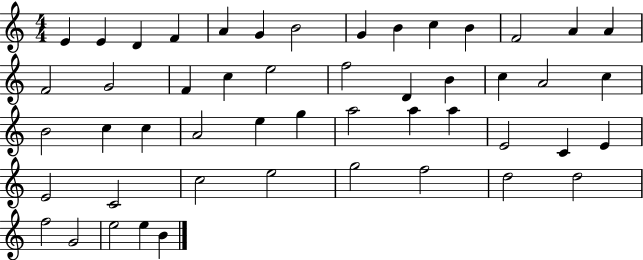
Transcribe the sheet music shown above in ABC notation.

X:1
T:
M:4/4
L:1/8
K:C
E2 E2 D2 F2 | A2 G2 B4 | G2 B2 c2 B2 | F4 A2 A2 |
F4 G4 | F2 c2 e4 | f4 D2 B2 | c2 A4 c2 |
B4 c2 c2 | A4 e2 g2 | a4 a2 a2 | E4 C2 E2 |
E4 C4 | c4 e4 | g4 f4 | d4 d4 |
f4 G4 | e4 e2 B2 |]